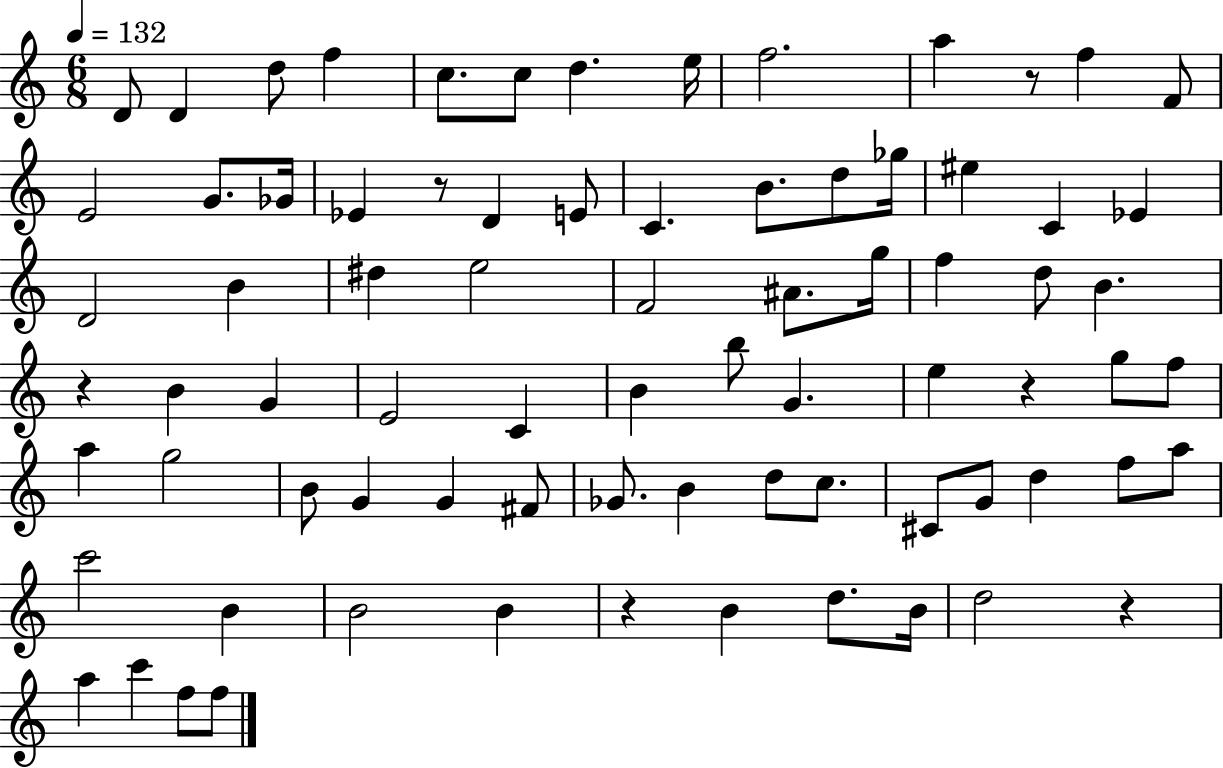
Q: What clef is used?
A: treble